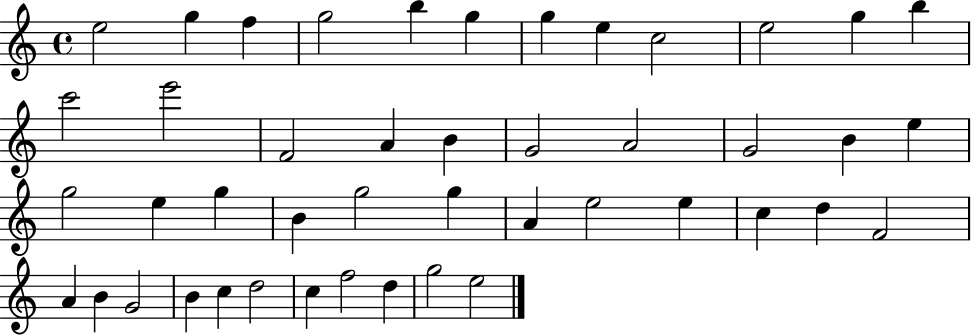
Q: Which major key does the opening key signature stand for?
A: C major